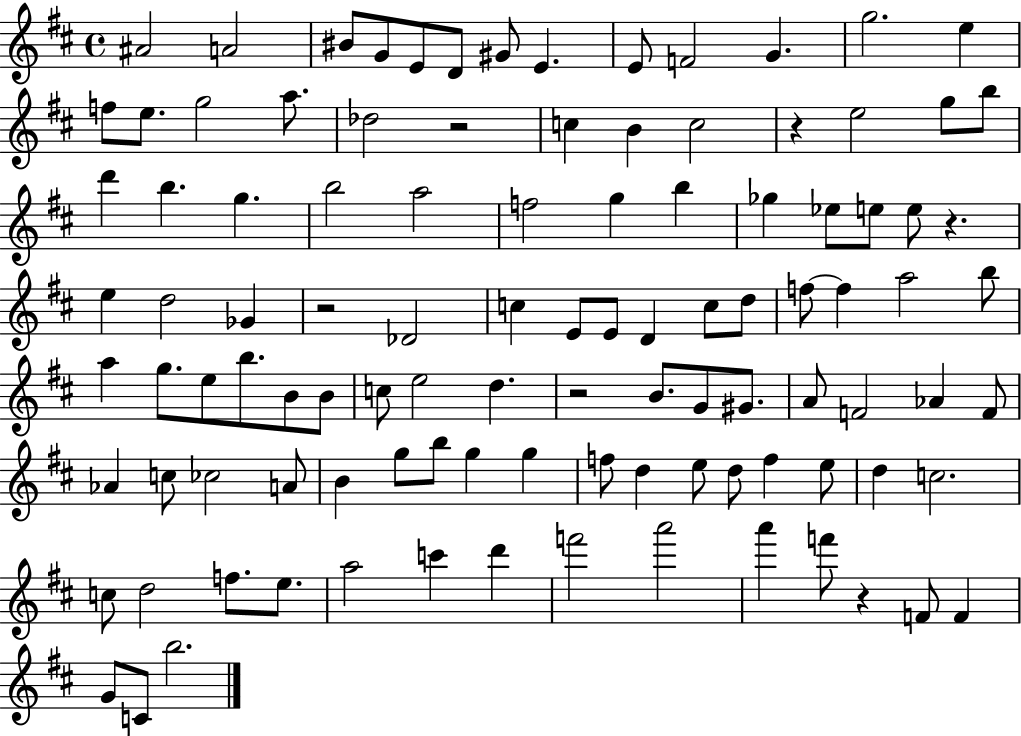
{
  \clef treble
  \time 4/4
  \defaultTimeSignature
  \key d \major
  ais'2 a'2 | bis'8 g'8 e'8 d'8 gis'8 e'4. | e'8 f'2 g'4. | g''2. e''4 | \break f''8 e''8. g''2 a''8. | des''2 r2 | c''4 b'4 c''2 | r4 e''2 g''8 b''8 | \break d'''4 b''4. g''4. | b''2 a''2 | f''2 g''4 b''4 | ges''4 ees''8 e''8 e''8 r4. | \break e''4 d''2 ges'4 | r2 des'2 | c''4 e'8 e'8 d'4 c''8 d''8 | f''8~ f''4 a''2 b''8 | \break a''4 g''8. e''8 b''8. b'8 b'8 | c''8 e''2 d''4. | r2 b'8. g'8 gis'8. | a'8 f'2 aes'4 f'8 | \break aes'4 c''8 ces''2 a'8 | b'4 g''8 b''8 g''4 g''4 | f''8 d''4 e''8 d''8 f''4 e''8 | d''4 c''2. | \break c''8 d''2 f''8. e''8. | a''2 c'''4 d'''4 | f'''2 a'''2 | a'''4 f'''8 r4 f'8 f'4 | \break g'8 c'8 b''2. | \bar "|."
}